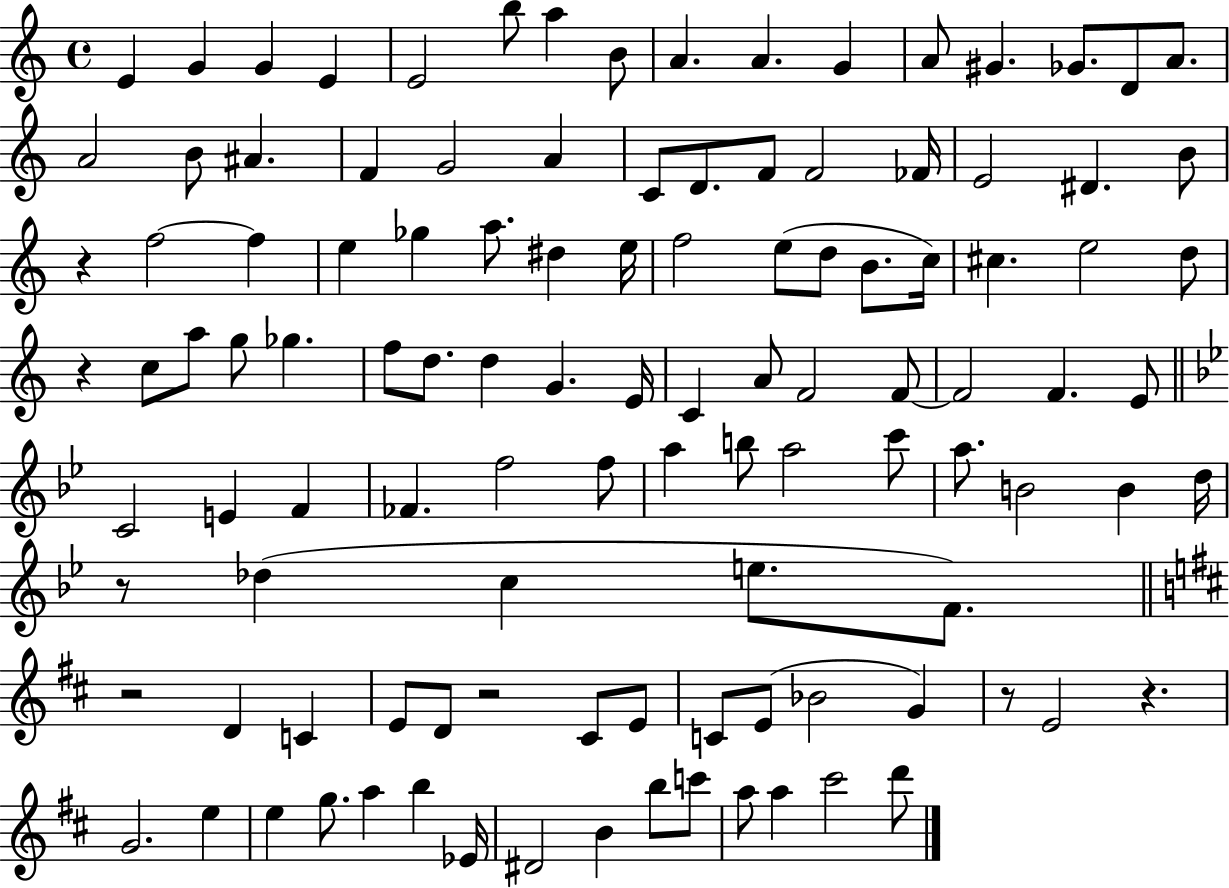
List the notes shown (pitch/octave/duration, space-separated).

E4/q G4/q G4/q E4/q E4/h B5/e A5/q B4/e A4/q. A4/q. G4/q A4/e G#4/q. Gb4/e. D4/e A4/e. A4/h B4/e A#4/q. F4/q G4/h A4/q C4/e D4/e. F4/e F4/h Fb4/s E4/h D#4/q. B4/e R/q F5/h F5/q E5/q Gb5/q A5/e. D#5/q E5/s F5/h E5/e D5/e B4/e. C5/s C#5/q. E5/h D5/e R/q C5/e A5/e G5/e Gb5/q. F5/e D5/e. D5/q G4/q. E4/s C4/q A4/e F4/h F4/e F4/h F4/q. E4/e C4/h E4/q F4/q Fb4/q. F5/h F5/e A5/q B5/e A5/h C6/e A5/e. B4/h B4/q D5/s R/e Db5/q C5/q E5/e. F4/e. R/h D4/q C4/q E4/e D4/e R/h C#4/e E4/e C4/e E4/e Bb4/h G4/q R/e E4/h R/q. G4/h. E5/q E5/q G5/e. A5/q B5/q Eb4/s D#4/h B4/q B5/e C6/e A5/e A5/q C#6/h D6/e